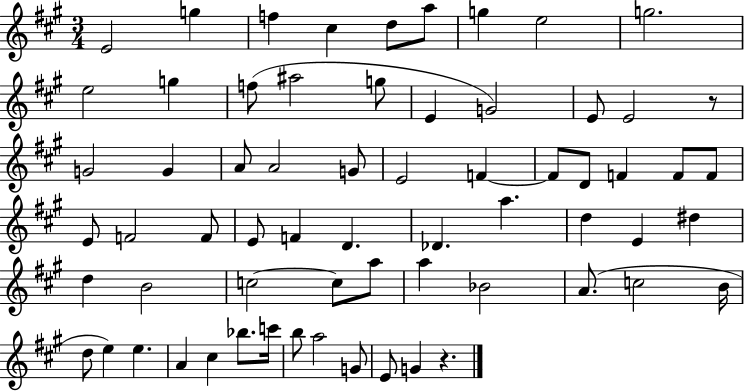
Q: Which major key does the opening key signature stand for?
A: A major